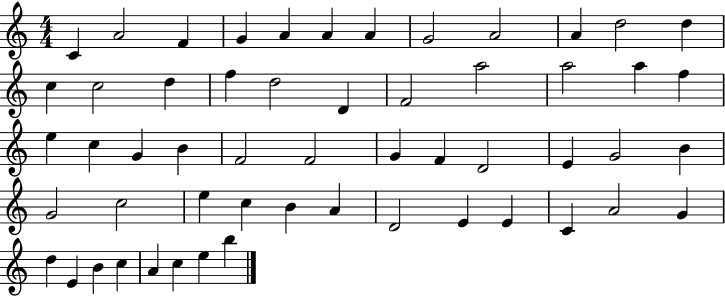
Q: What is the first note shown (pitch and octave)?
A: C4